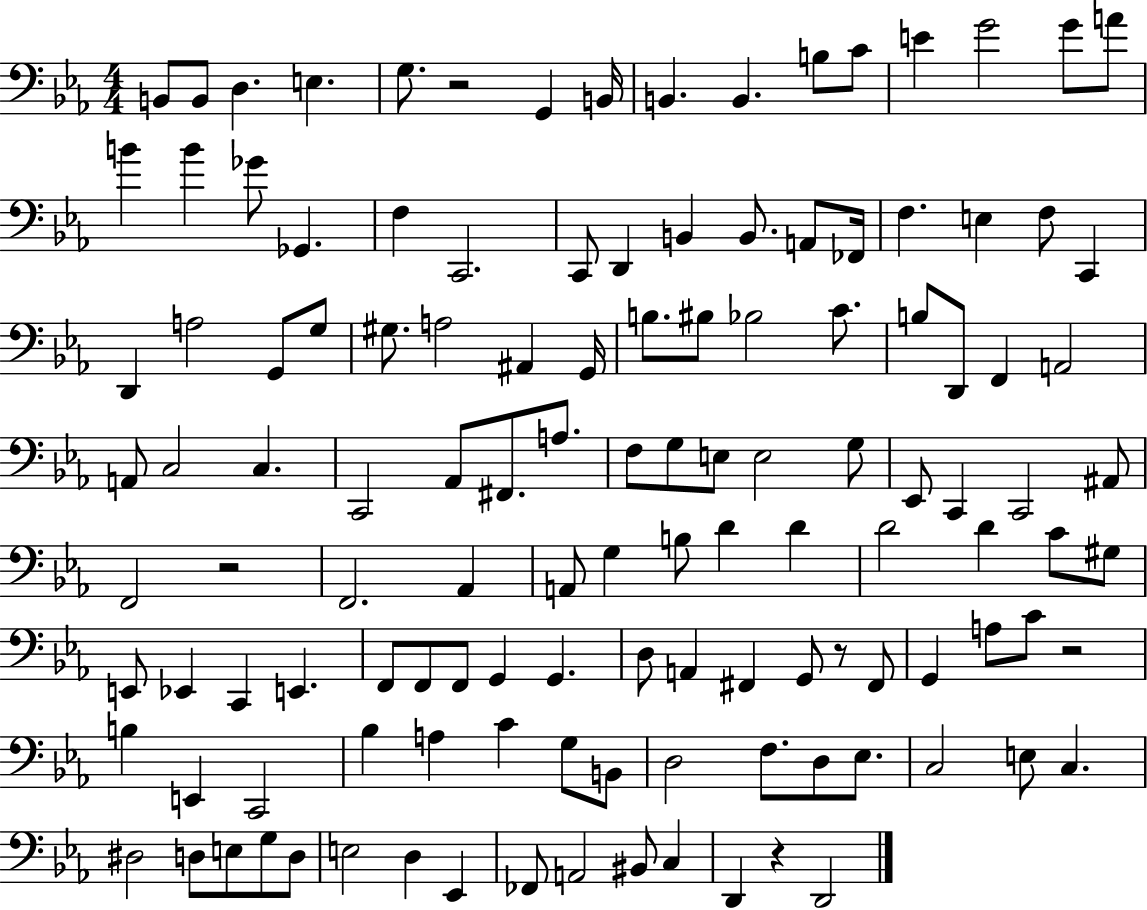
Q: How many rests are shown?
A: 5